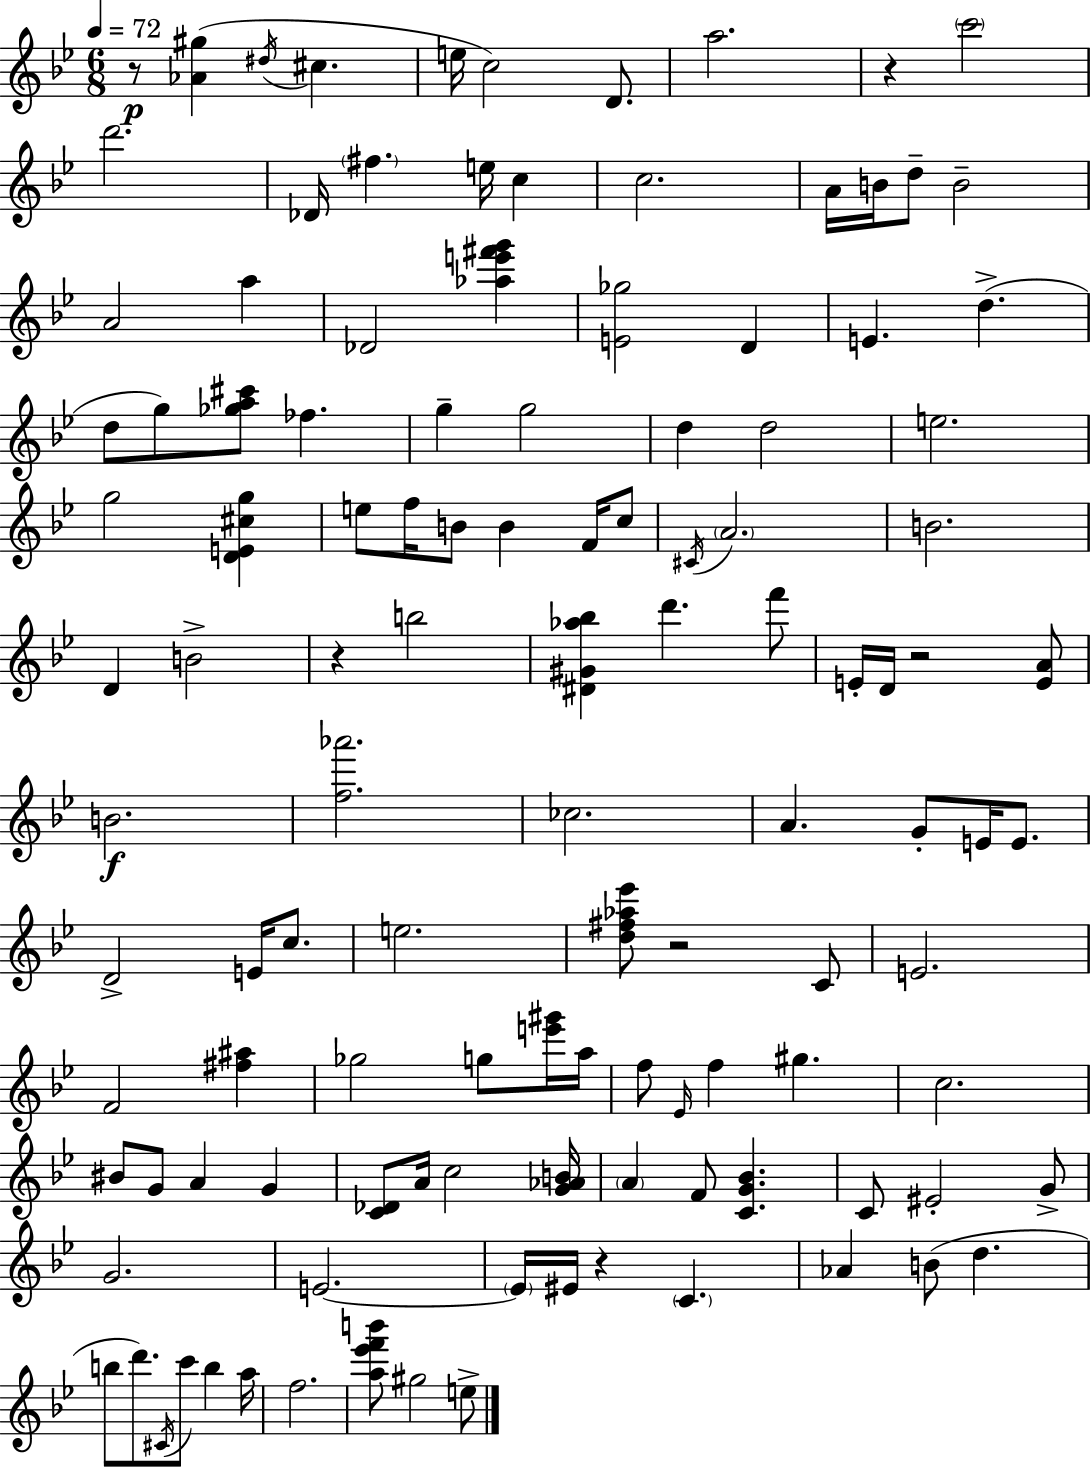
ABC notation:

X:1
T:
M:6/8
L:1/8
Q:1/4=72
K:Bb
!p!z ([_A^g]2 {/^d/2} ^c3 | =e/2 c4) D3/2 | a6 | z2 c'4 |
d'6 | _D/2 ^f3 =e/2 c2 | c6 | A/2 =B/2 !tenuto!d !tenuto!=B4 |
A4 a2 | _D4 [_a=e'^f'g']2 | [=E_g]4 D2 | =E3 (!accent!d3 |
d g) [_ga^c'] _f3 | !tenuto!g2 g4 | d2 d4 | =e6 |
g4 [D=E^cg]2 | =e f/2 =B =B2 F/2 c | {/^C/2} A6 | =B6 |
D2 !accent!=B4 | z2 =b4 | [^D^G_ab]2 =d'3 f' | .=E/2 D/2 z4 [=EA] |
!f!=B6 | [f_a']6 | _c6 | A3 .G =E/2 =E3/2 |
!accent!D4 =E/2 c3/2 | =e6 | [d^f_ae'] z4 C | =E6 |
F4 [^f^a]2 | _g4 =g [=e'^g']/2 a/2 | f {E/2} f2 ^g3 | c6 |
^B G A2 G2 | [C_D] A/2 c4 [G_A=B]/2 | A2 F [CGB]3 | C .^E4 !accent!G |
G6 | =E6- | =E/2 ^E/2 z2 C3 | _A2 (=B d3 |
=b d'3/2) {/^C/2} =c' =b2 a/2 | f6 | [ae'f'=b'] ^g4 !accent!=e |]